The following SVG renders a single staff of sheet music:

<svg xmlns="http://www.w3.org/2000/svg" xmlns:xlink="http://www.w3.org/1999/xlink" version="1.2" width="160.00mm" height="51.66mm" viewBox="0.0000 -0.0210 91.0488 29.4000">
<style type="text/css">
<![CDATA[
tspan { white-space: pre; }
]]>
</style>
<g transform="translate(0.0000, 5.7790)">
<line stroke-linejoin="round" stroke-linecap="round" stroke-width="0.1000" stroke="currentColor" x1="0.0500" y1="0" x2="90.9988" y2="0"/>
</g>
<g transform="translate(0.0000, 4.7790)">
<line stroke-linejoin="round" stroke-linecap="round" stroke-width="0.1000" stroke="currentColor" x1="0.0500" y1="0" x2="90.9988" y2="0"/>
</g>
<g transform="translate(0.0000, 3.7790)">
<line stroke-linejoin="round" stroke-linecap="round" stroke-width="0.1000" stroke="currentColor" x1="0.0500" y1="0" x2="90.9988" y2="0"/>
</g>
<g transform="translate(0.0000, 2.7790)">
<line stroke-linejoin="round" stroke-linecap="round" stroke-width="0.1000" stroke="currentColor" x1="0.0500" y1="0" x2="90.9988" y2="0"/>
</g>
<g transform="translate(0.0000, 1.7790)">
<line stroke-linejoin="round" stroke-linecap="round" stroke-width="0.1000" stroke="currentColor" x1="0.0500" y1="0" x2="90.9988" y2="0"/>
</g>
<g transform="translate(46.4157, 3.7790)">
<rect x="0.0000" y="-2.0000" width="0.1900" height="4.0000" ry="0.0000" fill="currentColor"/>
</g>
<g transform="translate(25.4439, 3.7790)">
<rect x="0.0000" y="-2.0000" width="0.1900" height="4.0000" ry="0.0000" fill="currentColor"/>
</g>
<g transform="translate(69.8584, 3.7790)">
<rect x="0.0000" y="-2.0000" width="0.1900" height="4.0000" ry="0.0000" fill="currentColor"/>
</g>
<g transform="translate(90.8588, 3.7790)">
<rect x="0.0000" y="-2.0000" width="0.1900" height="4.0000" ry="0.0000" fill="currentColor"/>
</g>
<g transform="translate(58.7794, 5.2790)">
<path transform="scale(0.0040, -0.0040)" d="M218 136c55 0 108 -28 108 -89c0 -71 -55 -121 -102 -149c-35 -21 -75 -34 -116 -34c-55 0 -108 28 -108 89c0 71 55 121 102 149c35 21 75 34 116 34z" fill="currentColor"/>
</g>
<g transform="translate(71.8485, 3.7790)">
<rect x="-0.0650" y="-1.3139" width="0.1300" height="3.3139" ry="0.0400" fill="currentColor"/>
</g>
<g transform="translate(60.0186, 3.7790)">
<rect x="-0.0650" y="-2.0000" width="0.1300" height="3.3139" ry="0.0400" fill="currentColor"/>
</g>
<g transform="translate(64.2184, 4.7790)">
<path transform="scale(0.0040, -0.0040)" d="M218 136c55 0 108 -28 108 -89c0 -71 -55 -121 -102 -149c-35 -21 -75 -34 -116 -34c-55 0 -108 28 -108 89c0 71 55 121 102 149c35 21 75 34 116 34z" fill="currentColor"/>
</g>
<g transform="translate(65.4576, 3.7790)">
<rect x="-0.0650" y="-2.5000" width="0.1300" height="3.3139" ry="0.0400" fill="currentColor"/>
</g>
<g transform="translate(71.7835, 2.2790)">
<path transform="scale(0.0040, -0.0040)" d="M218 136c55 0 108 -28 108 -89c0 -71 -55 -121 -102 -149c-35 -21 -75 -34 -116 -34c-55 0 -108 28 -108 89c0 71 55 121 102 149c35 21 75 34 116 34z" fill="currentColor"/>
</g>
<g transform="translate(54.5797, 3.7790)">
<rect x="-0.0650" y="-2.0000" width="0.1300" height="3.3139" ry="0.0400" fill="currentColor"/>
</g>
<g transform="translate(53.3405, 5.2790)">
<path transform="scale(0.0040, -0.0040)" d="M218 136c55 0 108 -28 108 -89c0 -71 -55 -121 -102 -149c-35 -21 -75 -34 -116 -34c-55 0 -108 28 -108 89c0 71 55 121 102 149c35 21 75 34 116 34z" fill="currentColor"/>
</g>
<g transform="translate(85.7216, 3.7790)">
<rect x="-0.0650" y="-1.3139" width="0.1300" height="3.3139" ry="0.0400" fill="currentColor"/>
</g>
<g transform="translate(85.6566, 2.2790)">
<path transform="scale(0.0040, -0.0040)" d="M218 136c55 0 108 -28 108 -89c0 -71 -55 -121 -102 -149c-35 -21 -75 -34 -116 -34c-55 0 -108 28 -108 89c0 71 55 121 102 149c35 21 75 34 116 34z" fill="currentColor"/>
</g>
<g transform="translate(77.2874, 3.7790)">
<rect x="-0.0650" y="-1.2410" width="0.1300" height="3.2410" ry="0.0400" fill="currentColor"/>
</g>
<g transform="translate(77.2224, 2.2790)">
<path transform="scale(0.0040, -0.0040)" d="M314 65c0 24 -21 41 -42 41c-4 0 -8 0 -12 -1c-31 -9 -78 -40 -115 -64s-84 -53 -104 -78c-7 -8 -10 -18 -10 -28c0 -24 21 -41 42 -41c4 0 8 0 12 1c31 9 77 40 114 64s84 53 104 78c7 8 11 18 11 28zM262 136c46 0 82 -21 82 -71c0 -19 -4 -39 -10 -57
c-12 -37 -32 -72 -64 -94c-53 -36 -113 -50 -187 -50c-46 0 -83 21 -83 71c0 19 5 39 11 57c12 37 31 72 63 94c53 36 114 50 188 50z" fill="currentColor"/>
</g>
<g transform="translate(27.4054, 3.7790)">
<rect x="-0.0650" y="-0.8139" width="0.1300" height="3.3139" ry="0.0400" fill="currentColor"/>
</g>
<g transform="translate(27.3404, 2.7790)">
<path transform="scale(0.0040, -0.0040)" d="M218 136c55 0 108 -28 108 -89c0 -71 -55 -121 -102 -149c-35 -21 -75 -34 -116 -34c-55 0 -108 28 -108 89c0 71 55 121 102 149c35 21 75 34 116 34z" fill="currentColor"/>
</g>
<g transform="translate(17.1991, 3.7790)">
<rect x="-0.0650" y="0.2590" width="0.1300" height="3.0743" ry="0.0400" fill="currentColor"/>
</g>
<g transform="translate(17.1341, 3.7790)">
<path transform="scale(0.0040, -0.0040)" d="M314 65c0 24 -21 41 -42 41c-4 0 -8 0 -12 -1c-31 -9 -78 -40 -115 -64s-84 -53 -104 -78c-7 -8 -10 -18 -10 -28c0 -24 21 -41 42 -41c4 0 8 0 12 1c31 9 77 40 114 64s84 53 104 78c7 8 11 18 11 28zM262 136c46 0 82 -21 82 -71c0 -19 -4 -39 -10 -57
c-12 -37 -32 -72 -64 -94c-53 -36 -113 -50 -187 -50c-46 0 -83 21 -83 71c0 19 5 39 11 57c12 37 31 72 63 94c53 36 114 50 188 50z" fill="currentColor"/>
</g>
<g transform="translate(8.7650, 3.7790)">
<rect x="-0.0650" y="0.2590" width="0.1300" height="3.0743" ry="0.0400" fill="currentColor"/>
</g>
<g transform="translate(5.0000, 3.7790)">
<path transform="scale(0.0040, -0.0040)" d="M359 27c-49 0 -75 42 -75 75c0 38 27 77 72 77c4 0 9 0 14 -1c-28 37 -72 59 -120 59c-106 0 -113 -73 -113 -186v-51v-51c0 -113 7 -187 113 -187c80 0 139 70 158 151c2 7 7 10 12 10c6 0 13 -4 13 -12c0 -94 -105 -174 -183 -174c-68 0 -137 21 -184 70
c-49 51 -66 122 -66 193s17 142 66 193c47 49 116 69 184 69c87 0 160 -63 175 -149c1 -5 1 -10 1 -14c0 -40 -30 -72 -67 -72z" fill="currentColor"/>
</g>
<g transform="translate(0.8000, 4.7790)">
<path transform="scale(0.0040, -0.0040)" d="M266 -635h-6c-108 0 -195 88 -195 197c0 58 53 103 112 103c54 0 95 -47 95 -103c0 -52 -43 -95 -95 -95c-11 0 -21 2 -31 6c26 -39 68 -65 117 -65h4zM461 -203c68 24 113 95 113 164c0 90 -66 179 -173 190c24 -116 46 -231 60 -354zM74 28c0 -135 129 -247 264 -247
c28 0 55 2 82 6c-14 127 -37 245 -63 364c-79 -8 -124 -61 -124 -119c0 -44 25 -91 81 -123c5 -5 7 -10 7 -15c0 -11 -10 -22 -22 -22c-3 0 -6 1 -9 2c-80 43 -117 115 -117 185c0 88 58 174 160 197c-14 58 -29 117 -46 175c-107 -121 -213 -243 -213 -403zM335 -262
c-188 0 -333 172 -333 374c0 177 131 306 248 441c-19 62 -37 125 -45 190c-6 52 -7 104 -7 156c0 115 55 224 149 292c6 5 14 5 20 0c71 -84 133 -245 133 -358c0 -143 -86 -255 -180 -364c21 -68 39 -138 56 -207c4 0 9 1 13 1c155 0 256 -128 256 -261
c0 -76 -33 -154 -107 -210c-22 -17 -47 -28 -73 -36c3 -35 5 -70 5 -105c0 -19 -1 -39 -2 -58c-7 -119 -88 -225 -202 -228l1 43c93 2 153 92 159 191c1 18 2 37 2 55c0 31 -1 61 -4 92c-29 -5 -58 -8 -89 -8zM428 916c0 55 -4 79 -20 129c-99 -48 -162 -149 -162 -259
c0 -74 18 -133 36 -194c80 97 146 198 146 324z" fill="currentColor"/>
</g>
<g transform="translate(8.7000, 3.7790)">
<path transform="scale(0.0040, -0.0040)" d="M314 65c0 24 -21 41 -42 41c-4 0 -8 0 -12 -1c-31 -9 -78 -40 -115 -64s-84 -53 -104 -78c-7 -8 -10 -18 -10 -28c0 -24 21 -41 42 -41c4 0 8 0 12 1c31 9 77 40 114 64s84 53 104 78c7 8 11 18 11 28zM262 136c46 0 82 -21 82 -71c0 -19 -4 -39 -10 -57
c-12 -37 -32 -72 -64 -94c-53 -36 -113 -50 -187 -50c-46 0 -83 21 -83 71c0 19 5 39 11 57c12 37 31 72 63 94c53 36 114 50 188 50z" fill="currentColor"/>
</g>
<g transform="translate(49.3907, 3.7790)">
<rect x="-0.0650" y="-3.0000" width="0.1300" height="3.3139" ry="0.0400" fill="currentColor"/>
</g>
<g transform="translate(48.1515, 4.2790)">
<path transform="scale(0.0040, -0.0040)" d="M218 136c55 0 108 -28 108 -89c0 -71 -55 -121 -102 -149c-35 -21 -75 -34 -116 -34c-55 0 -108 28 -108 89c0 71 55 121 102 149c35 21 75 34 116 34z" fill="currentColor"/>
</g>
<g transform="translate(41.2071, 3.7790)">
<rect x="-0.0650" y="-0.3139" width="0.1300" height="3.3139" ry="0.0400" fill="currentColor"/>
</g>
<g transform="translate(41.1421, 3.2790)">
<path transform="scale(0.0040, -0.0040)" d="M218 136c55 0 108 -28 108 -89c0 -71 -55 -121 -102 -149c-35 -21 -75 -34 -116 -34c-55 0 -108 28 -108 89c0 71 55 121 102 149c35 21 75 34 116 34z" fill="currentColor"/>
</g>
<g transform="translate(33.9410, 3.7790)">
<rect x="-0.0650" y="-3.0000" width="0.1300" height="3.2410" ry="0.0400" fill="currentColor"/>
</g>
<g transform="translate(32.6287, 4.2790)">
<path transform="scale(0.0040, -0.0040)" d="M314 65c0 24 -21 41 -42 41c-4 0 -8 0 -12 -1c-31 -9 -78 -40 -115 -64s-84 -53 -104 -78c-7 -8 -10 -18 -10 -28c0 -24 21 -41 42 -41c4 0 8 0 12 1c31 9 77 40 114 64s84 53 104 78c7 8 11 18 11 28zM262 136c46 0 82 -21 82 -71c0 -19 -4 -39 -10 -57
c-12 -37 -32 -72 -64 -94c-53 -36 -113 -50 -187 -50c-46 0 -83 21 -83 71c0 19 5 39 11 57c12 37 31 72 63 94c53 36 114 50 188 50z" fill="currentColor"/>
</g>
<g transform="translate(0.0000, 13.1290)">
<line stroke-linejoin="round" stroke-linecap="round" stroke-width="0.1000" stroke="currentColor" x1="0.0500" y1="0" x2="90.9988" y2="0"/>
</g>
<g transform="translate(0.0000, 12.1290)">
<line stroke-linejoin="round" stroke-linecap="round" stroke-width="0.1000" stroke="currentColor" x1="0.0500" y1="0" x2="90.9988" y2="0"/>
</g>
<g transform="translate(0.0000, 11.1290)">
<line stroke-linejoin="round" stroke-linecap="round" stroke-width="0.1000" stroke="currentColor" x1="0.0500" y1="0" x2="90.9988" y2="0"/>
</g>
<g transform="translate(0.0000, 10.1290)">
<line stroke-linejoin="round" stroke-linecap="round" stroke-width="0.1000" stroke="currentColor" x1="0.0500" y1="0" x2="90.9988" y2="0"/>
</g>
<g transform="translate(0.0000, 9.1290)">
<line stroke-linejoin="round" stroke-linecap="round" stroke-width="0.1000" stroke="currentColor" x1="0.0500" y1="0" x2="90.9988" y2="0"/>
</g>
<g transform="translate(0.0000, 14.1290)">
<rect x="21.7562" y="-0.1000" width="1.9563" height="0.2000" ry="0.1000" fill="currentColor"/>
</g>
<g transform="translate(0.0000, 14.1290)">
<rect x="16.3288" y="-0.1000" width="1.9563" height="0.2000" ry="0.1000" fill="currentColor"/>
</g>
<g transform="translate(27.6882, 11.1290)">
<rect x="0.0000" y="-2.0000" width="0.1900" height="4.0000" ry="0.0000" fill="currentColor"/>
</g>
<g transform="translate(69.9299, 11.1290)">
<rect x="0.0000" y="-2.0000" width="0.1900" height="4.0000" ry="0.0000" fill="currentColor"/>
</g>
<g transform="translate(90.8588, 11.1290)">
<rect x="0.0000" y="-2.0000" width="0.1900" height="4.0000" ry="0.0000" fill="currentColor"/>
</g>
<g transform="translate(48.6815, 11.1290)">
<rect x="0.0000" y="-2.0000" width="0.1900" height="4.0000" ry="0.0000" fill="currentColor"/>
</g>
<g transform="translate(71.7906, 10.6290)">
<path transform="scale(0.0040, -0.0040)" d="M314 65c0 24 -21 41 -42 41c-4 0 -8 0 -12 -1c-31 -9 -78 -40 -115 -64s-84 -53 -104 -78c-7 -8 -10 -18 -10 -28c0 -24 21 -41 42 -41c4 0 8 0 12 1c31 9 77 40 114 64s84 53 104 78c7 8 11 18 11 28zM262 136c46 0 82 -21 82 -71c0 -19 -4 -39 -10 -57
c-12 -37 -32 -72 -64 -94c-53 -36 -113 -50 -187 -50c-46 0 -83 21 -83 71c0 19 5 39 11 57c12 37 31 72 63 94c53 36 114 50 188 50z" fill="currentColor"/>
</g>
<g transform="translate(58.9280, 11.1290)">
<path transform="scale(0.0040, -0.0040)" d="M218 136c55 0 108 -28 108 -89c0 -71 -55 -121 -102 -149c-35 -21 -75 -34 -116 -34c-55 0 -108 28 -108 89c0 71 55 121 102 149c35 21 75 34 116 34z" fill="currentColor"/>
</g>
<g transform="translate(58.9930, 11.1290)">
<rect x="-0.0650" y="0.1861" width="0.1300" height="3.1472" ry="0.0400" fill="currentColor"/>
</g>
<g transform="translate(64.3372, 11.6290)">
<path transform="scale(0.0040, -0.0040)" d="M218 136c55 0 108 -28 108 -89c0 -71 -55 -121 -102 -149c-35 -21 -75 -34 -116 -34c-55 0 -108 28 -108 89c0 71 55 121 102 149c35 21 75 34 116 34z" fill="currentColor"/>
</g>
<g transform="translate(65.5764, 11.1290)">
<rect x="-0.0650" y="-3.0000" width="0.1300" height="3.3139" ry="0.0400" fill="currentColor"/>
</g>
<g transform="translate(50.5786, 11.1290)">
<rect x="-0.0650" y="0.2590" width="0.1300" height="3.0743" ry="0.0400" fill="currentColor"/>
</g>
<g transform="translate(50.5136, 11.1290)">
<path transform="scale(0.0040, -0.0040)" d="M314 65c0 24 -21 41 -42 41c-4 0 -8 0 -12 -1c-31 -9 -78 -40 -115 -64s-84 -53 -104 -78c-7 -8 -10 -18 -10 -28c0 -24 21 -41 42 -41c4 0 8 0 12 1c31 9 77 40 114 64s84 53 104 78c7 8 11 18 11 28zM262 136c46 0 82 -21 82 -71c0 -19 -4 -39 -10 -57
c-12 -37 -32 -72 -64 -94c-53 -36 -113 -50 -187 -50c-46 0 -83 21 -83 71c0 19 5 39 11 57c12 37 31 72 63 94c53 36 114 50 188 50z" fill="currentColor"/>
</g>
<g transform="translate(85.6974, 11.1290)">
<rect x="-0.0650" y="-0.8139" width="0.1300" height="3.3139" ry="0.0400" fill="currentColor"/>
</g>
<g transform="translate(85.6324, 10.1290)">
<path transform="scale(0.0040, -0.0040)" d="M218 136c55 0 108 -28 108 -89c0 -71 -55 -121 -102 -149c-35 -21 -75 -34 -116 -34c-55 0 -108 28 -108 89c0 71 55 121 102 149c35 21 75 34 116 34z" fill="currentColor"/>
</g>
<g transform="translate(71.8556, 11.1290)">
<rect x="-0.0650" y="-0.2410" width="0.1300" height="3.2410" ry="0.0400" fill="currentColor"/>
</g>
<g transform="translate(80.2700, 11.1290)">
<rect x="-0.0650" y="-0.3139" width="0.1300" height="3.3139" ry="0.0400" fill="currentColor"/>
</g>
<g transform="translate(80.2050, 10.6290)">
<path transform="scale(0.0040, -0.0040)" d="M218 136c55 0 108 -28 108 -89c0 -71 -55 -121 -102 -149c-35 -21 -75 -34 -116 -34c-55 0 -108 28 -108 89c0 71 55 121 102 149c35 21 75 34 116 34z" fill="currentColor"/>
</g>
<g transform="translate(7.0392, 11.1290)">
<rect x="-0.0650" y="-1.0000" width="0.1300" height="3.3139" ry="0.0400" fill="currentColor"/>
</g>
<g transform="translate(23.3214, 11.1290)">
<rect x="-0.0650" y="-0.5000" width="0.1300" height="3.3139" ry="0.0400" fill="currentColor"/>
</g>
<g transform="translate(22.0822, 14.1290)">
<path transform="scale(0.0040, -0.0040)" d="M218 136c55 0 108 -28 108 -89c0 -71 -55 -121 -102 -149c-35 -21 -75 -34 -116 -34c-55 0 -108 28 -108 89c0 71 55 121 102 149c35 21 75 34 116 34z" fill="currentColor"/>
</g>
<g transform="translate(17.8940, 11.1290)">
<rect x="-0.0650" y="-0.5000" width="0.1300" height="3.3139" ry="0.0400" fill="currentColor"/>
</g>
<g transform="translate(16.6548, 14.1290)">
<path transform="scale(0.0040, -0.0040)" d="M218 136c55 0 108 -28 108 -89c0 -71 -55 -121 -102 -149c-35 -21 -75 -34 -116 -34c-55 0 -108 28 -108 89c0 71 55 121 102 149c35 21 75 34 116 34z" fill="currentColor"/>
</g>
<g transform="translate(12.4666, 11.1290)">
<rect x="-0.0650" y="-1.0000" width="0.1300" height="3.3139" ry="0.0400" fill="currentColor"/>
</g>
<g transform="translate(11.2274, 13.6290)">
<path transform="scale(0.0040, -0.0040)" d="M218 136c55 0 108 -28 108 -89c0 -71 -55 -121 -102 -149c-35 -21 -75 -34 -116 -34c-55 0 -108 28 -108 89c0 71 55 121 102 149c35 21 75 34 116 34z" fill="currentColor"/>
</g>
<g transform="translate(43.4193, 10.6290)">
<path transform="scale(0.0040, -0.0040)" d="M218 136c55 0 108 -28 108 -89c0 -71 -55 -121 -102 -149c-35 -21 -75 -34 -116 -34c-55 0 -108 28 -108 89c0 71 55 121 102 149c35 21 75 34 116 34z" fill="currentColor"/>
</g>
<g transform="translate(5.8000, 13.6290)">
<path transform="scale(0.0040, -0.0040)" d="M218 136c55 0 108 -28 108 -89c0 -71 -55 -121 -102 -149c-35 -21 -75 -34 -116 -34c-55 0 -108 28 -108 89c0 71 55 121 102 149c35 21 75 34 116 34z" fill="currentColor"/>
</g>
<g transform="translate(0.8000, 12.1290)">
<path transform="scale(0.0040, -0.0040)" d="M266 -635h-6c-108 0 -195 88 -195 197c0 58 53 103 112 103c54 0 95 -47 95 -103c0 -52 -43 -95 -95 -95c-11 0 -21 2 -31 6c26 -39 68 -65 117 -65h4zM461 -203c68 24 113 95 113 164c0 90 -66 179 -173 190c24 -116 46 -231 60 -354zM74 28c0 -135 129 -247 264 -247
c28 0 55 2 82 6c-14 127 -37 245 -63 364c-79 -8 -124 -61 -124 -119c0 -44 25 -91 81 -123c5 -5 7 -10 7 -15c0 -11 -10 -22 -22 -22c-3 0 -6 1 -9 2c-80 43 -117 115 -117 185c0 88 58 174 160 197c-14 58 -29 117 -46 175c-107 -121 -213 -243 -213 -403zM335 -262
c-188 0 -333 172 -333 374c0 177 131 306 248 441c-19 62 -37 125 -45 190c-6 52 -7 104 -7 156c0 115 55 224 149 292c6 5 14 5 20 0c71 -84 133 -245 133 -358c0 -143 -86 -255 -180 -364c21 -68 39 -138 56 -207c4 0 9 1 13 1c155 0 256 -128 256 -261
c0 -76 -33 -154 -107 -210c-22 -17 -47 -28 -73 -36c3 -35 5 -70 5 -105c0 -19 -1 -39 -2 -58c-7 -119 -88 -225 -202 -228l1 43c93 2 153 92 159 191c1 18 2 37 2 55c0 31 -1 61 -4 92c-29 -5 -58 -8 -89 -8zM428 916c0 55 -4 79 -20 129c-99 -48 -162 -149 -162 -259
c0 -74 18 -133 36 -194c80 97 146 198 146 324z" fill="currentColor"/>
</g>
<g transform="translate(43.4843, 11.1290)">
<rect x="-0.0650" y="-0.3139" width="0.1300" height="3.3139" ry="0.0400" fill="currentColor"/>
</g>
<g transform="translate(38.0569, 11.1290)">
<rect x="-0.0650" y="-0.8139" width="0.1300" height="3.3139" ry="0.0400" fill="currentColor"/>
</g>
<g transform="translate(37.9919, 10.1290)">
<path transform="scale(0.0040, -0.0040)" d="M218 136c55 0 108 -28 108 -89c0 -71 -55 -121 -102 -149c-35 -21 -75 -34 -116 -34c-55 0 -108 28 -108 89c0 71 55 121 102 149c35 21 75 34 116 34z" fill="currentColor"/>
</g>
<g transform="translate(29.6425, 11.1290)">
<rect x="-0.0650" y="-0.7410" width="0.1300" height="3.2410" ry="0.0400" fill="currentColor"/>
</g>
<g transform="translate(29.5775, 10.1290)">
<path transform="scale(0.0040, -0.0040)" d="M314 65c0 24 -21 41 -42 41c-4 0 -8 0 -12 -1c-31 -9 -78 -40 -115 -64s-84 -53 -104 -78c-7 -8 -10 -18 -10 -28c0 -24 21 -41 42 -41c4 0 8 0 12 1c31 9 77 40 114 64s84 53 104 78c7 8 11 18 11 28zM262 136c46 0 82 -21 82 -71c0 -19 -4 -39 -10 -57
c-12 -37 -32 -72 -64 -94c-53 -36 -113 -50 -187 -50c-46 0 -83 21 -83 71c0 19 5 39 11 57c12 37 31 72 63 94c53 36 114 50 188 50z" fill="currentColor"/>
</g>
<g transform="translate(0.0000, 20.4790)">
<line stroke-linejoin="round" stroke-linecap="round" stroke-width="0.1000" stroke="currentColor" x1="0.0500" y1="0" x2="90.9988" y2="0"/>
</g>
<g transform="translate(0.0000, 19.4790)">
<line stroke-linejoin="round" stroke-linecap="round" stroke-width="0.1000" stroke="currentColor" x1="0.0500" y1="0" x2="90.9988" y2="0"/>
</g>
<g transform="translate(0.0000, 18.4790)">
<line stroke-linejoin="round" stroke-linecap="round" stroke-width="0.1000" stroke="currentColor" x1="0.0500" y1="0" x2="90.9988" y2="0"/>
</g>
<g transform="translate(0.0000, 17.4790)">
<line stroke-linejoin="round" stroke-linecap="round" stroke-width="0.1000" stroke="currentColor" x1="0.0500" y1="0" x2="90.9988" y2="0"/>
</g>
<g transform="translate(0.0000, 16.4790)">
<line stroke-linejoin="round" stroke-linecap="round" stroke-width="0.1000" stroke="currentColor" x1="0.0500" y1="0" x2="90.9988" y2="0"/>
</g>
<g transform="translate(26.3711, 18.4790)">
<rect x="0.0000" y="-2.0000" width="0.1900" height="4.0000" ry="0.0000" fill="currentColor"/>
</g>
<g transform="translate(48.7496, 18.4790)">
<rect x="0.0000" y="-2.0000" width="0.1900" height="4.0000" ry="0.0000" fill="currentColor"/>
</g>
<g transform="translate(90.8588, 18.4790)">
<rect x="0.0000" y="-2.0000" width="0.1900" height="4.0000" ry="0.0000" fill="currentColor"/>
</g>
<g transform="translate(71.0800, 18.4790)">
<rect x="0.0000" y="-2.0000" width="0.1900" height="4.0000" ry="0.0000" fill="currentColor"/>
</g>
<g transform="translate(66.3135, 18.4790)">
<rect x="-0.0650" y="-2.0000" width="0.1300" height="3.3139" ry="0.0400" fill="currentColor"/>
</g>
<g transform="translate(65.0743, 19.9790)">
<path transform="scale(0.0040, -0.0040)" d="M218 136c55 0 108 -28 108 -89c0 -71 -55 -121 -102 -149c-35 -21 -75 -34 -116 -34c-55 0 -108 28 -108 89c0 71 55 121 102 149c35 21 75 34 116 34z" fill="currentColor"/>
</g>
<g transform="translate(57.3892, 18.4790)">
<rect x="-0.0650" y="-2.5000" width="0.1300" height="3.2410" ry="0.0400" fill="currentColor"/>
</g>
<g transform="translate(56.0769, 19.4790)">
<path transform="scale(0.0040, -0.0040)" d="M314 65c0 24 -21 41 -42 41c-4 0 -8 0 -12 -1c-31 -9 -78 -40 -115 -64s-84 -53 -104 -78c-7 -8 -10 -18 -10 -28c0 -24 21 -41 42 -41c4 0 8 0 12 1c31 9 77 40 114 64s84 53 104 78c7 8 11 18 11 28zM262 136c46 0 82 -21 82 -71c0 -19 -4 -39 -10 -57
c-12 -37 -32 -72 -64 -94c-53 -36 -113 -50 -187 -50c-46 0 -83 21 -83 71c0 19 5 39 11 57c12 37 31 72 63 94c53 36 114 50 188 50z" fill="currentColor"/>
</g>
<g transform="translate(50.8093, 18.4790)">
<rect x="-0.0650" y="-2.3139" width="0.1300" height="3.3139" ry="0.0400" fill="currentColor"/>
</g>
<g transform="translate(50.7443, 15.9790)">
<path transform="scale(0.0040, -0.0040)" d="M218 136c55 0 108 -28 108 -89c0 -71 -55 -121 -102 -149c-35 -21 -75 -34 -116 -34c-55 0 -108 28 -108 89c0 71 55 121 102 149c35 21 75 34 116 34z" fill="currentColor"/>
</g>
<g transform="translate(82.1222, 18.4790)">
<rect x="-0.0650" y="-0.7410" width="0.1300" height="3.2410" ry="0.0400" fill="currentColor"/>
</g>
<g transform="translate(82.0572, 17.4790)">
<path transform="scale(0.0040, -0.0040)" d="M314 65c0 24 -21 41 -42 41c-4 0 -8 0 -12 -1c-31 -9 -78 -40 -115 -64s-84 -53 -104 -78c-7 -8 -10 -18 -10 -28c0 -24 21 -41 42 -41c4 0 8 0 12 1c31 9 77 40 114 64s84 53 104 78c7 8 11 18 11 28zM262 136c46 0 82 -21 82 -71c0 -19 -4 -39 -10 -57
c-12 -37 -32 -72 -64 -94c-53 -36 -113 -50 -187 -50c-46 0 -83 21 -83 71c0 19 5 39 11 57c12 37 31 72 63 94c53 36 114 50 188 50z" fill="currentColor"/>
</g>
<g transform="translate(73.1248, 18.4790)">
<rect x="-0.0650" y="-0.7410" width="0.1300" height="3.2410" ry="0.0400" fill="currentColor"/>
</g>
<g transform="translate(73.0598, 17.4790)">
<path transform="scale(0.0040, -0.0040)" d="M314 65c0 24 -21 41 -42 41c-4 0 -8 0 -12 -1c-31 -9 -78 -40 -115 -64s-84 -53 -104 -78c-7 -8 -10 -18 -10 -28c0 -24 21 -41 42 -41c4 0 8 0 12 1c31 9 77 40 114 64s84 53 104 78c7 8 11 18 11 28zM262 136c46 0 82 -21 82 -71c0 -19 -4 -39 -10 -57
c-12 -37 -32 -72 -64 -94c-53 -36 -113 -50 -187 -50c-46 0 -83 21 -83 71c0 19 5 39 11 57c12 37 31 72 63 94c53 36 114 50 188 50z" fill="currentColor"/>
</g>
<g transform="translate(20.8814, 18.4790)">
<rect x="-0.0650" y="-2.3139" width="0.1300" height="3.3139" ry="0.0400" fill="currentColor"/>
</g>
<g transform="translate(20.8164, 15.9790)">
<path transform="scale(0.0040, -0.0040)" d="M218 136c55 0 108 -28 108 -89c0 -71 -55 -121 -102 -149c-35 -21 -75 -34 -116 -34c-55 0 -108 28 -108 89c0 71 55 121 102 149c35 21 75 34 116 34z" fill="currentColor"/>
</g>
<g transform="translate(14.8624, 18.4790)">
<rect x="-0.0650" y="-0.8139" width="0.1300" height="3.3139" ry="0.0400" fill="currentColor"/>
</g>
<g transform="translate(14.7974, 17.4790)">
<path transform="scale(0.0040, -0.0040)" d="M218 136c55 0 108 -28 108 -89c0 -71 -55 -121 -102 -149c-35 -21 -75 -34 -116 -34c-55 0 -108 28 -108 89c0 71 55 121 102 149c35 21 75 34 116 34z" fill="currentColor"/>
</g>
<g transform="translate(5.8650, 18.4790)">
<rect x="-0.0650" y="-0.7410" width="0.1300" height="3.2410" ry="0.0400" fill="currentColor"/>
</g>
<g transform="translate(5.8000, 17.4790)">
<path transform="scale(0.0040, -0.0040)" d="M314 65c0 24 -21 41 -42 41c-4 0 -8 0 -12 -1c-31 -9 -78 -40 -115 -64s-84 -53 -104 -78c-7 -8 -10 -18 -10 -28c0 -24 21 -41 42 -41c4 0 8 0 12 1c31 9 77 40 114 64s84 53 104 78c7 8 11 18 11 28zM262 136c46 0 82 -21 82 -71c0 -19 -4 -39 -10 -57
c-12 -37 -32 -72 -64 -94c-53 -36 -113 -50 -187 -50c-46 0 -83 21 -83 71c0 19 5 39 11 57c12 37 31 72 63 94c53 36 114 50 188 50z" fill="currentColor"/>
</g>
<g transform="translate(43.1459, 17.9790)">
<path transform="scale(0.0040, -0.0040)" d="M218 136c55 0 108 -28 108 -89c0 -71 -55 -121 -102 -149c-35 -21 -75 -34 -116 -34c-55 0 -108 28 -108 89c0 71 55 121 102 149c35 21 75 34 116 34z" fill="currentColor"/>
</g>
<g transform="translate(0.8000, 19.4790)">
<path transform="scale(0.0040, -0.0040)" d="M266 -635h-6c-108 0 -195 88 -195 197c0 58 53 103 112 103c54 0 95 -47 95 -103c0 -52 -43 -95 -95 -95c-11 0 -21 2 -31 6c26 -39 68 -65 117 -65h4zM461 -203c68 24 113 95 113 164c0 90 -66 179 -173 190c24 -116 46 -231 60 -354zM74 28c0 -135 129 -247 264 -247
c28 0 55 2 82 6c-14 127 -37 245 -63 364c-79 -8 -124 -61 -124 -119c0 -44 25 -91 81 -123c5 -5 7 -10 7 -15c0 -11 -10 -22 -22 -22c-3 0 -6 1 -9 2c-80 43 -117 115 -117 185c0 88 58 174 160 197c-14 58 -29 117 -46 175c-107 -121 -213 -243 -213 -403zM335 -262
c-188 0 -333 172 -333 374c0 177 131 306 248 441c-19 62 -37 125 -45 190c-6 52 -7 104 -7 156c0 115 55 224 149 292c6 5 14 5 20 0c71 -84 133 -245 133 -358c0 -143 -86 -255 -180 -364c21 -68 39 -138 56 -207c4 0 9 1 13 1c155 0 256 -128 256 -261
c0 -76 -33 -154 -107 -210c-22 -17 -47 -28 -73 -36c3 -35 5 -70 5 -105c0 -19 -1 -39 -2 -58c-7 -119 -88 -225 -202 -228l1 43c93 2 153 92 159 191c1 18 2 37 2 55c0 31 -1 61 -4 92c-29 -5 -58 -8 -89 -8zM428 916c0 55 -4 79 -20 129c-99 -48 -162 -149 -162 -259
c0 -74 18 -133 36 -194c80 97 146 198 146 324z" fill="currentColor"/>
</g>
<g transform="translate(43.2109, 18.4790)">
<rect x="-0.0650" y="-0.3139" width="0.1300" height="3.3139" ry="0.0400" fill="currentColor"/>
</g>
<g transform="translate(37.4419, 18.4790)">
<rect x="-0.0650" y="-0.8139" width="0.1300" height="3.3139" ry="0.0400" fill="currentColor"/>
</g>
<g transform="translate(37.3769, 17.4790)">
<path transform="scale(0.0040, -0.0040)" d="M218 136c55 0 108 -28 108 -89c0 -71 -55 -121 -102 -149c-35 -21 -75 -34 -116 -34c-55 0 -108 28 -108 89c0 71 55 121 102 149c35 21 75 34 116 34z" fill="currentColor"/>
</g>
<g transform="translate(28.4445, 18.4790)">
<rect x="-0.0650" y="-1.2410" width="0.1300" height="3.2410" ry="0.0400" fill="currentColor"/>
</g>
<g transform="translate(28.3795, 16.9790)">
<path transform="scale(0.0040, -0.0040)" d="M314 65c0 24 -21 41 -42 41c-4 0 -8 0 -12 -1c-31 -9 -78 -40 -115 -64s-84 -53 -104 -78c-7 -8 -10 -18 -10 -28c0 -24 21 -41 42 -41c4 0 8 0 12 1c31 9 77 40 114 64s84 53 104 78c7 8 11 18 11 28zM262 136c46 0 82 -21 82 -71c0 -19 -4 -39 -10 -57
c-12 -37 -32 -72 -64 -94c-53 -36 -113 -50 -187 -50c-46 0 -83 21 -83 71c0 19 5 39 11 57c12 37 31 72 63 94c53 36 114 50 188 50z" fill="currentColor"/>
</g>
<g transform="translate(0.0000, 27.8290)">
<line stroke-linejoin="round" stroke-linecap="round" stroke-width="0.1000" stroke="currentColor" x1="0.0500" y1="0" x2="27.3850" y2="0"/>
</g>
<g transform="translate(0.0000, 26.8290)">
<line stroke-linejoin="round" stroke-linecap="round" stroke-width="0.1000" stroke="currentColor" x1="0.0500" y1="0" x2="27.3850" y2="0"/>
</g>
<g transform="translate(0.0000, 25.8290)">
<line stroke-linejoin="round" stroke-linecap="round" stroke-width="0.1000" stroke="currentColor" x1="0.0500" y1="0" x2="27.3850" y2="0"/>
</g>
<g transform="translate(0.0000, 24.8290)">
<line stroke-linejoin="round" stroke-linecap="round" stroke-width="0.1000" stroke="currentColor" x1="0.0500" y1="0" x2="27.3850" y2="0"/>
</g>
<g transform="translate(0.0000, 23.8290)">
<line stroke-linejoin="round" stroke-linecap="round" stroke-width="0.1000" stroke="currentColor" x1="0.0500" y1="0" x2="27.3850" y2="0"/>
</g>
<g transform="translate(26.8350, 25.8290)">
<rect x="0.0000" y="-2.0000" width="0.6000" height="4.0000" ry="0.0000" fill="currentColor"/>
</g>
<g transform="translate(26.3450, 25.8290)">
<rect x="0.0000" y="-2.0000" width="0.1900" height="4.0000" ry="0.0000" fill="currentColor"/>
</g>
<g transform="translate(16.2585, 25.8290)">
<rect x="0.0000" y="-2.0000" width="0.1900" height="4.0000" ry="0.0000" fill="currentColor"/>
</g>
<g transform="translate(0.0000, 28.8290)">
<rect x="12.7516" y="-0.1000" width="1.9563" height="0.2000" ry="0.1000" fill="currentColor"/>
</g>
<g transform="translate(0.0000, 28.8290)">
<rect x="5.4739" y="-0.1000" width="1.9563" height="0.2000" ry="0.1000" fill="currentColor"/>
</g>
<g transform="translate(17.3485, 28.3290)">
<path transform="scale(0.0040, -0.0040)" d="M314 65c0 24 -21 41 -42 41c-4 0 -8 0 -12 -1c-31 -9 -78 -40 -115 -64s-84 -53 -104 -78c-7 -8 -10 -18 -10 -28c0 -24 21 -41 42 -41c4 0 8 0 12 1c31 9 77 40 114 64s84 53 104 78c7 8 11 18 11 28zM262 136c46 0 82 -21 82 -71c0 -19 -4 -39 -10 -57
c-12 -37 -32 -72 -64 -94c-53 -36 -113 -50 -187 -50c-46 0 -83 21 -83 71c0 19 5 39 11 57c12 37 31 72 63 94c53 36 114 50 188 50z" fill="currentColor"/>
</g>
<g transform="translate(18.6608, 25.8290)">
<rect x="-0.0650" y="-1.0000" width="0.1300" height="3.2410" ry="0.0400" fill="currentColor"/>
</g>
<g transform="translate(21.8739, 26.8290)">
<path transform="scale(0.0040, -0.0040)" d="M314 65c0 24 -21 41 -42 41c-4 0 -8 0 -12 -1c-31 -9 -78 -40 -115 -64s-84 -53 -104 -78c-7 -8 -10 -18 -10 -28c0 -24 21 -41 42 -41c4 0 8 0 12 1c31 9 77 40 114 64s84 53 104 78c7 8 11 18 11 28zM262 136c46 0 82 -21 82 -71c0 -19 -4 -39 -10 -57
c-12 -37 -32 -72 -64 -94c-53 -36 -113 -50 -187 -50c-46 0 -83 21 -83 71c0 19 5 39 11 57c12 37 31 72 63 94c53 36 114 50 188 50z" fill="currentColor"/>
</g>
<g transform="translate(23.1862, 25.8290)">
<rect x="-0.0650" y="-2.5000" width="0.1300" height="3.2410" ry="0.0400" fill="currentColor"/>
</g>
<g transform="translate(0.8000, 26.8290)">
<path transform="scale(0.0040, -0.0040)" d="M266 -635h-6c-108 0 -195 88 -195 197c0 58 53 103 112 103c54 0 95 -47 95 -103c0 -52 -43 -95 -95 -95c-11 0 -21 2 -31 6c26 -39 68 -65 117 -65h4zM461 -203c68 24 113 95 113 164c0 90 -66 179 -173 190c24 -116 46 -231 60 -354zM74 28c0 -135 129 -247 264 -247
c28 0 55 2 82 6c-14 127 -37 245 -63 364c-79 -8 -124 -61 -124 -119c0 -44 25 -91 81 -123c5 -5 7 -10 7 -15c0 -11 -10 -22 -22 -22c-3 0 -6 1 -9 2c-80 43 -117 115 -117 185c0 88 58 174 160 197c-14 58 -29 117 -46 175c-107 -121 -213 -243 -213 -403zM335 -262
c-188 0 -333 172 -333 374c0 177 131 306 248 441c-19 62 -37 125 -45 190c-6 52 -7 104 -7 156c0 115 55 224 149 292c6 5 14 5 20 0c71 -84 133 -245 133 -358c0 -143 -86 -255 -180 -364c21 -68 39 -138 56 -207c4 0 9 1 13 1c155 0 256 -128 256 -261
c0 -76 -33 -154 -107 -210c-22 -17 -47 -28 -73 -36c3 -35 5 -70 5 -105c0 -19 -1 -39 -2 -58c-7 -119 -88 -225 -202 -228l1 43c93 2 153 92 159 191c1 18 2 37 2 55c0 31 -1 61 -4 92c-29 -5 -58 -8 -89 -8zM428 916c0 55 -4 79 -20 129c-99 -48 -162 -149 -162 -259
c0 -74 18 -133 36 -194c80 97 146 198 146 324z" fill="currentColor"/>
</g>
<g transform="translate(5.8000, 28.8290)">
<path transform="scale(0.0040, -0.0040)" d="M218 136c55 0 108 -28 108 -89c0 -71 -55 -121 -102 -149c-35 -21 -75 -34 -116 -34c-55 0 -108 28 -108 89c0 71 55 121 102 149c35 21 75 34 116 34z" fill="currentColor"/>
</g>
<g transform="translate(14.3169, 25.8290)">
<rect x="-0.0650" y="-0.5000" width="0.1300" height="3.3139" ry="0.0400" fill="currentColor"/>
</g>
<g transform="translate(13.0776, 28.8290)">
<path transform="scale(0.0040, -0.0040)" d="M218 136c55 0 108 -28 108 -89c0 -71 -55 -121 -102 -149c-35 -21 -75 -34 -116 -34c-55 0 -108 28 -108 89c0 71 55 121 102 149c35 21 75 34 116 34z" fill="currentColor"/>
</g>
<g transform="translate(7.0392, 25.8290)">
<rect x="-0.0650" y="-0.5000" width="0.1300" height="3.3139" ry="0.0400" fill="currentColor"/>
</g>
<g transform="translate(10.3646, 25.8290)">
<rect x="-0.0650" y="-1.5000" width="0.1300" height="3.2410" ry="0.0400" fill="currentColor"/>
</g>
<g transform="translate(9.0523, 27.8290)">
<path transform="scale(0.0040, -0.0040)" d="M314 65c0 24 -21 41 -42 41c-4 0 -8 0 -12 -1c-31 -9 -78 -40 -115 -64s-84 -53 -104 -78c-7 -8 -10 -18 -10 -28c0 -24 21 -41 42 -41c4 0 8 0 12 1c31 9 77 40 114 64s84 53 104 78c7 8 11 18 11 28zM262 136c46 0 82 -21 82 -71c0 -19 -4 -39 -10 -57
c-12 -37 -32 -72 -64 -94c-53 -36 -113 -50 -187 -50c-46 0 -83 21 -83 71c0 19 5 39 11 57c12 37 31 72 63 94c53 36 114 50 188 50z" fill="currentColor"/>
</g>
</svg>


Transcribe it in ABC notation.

X:1
T:
M:C
L:1/8
K:C
B4 B4 | d2 A4 c2 | A2 F2 F2 G2 | e2 e4 e2 |
D2 D2 C2 C2 | d4 d2 c2 | B4 B2 A2 | c4 c2 d2 |
d4 d2 g2 | e4 d2 c2 | g2 G4 F2 | d4 d4 |
C2 E4 C2 | D4 G4 |]